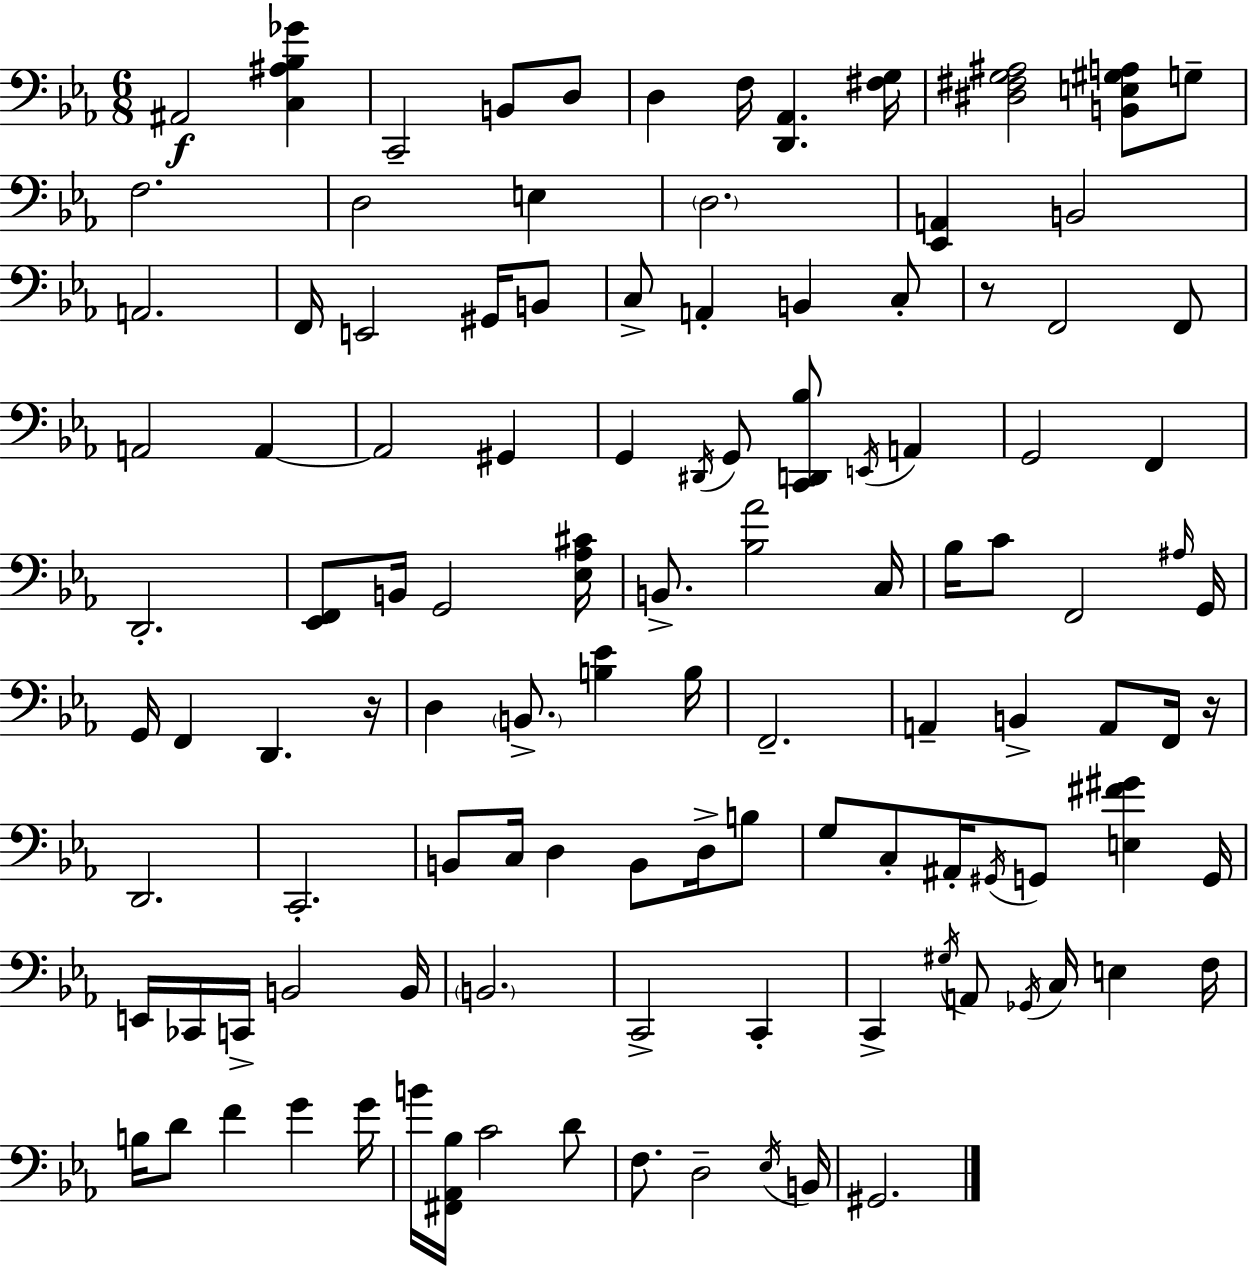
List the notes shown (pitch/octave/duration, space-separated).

A#2/h [C3,A#3,Bb3,Gb4]/q C2/h B2/e D3/e D3/q F3/s [D2,Ab2]/q. [F#3,G3]/s [D#3,F#3,G3,A#3]/h [B2,E3,G#3,A3]/e G3/e F3/h. D3/h E3/q D3/h. [Eb2,A2]/q B2/h A2/h. F2/s E2/h G#2/s B2/e C3/e A2/q B2/q C3/e R/e F2/h F2/e A2/h A2/q A2/h G#2/q G2/q {D#2/s} G2/e [C2,D2,Bb3]/e {E2/s} A2/q G2/h F2/q D2/h. [Eb2,F2]/e B2/s G2/h [Eb3,Ab3,C#4]/s B2/e. [Bb3,Ab4]/h C3/s Bb3/s C4/e F2/h {A#3/s} G2/s G2/s F2/q D2/q. R/s D3/q B2/e. [B3,Eb4]/q B3/s F2/h. A2/q B2/q A2/e F2/s R/s D2/h. C2/h. B2/e C3/s D3/q B2/e D3/s B3/e G3/e C3/e A#2/s {G#2/s} G2/e [E3,F#4,G#4]/q G2/s E2/s Cb2/s C2/s B2/h B2/s B2/h. C2/h C2/q C2/q {G#3/s} A2/e {Gb2/s} C3/s E3/q F3/s B3/s D4/e F4/q G4/q G4/s B4/s [F#2,Ab2,Bb3]/s C4/h D4/e F3/e. D3/h {Eb3/s} B2/s G#2/h.